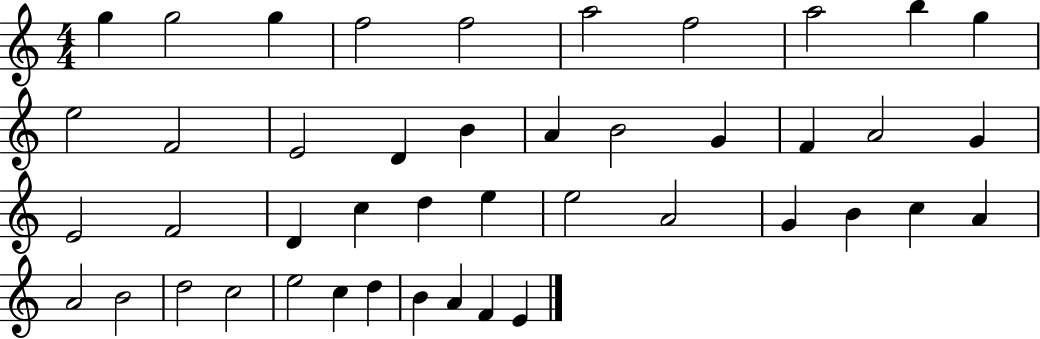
{
  \clef treble
  \numericTimeSignature
  \time 4/4
  \key c \major
  g''4 g''2 g''4 | f''2 f''2 | a''2 f''2 | a''2 b''4 g''4 | \break e''2 f'2 | e'2 d'4 b'4 | a'4 b'2 g'4 | f'4 a'2 g'4 | \break e'2 f'2 | d'4 c''4 d''4 e''4 | e''2 a'2 | g'4 b'4 c''4 a'4 | \break a'2 b'2 | d''2 c''2 | e''2 c''4 d''4 | b'4 a'4 f'4 e'4 | \break \bar "|."
}